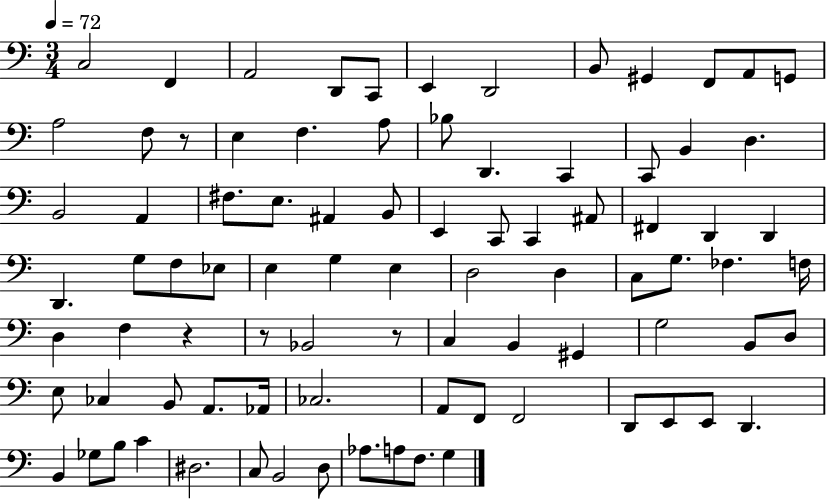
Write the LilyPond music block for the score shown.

{
  \clef bass
  \numericTimeSignature
  \time 3/4
  \key c \major
  \tempo 4 = 72
  c2 f,4 | a,2 d,8 c,8 | e,4 d,2 | b,8 gis,4 f,8 a,8 g,8 | \break a2 f8 r8 | e4 f4. a8 | bes8 d,4. c,4 | c,8 b,4 d4. | \break b,2 a,4 | fis8. e8. ais,4 b,8 | e,4 c,8 c,4 ais,8 | fis,4 d,4 d,4 | \break d,4. g8 f8 ees8 | e4 g4 e4 | d2 d4 | c8 g8. fes4. f16 | \break d4 f4 r4 | r8 bes,2 r8 | c4 b,4 gis,4 | g2 b,8 d8 | \break e8 ces4 b,8 a,8. aes,16 | ces2. | a,8 f,8 f,2 | d,8 e,8 e,8 d,4. | \break b,4 ges8 b8 c'4 | dis2. | c8 b,2 d8 | aes8. a8 f8. g4 | \break \bar "|."
}